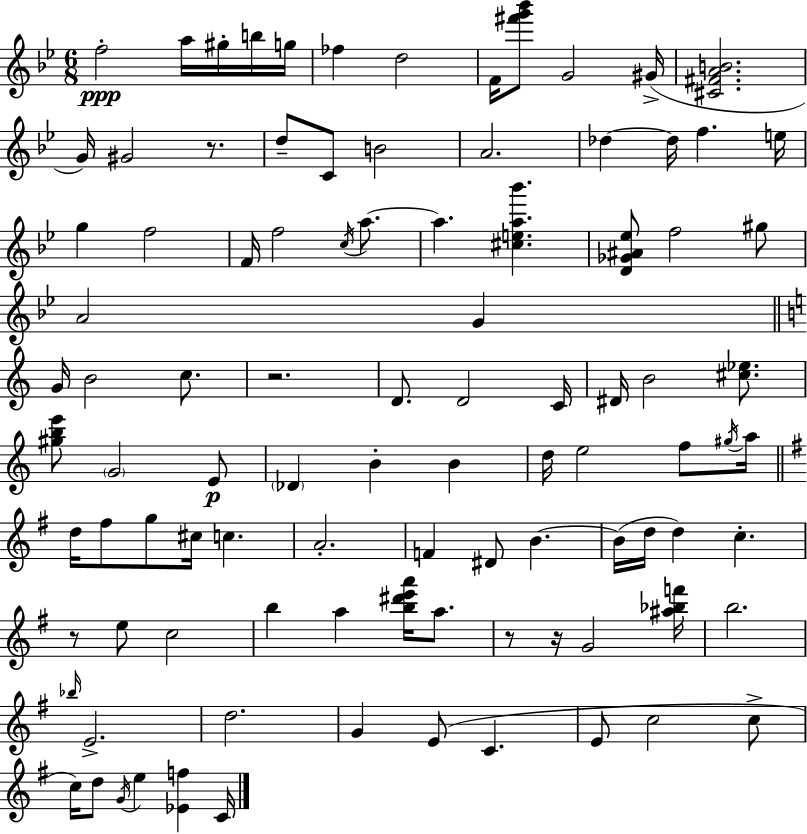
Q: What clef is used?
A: treble